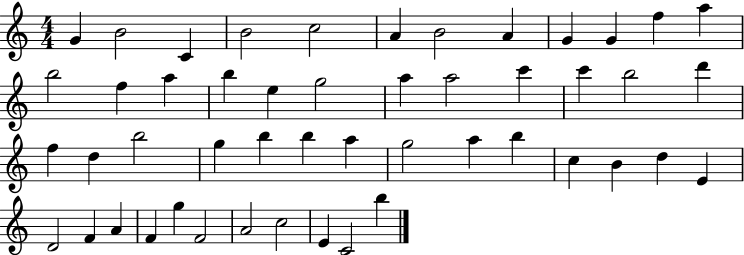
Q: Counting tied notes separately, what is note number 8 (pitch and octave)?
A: A4